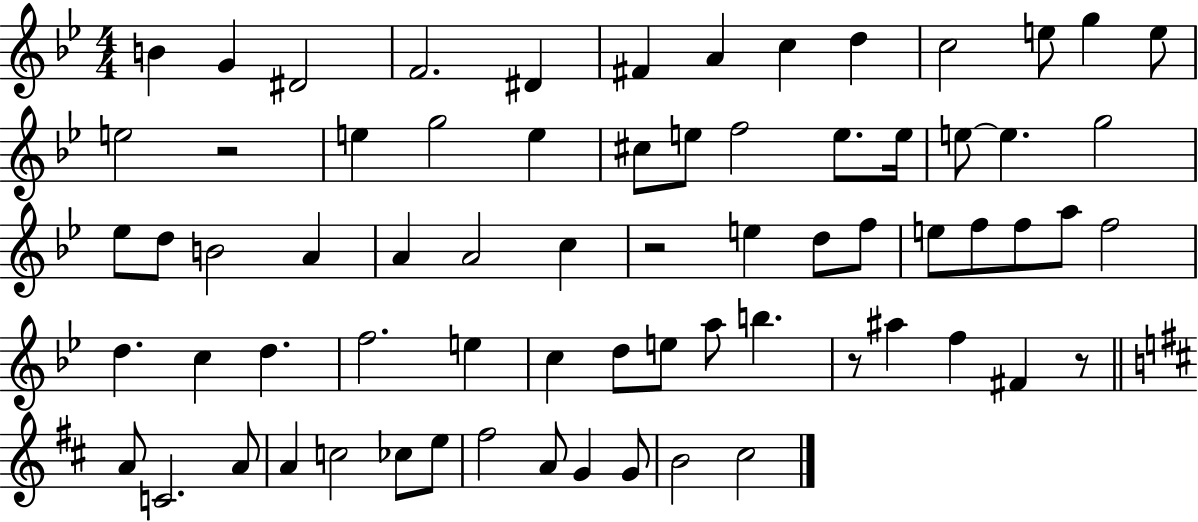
B4/q G4/q D#4/h F4/h. D#4/q F#4/q A4/q C5/q D5/q C5/h E5/e G5/q E5/e E5/h R/h E5/q G5/h E5/q C#5/e E5/e F5/h E5/e. E5/s E5/e E5/q. G5/h Eb5/e D5/e B4/h A4/q A4/q A4/h C5/q R/h E5/q D5/e F5/e E5/e F5/e F5/e A5/e F5/h D5/q. C5/q D5/q. F5/h. E5/q C5/q D5/e E5/e A5/e B5/q. R/e A#5/q F5/q F#4/q R/e A4/e C4/h. A4/e A4/q C5/h Cb5/e E5/e F#5/h A4/e G4/q G4/e B4/h C#5/h